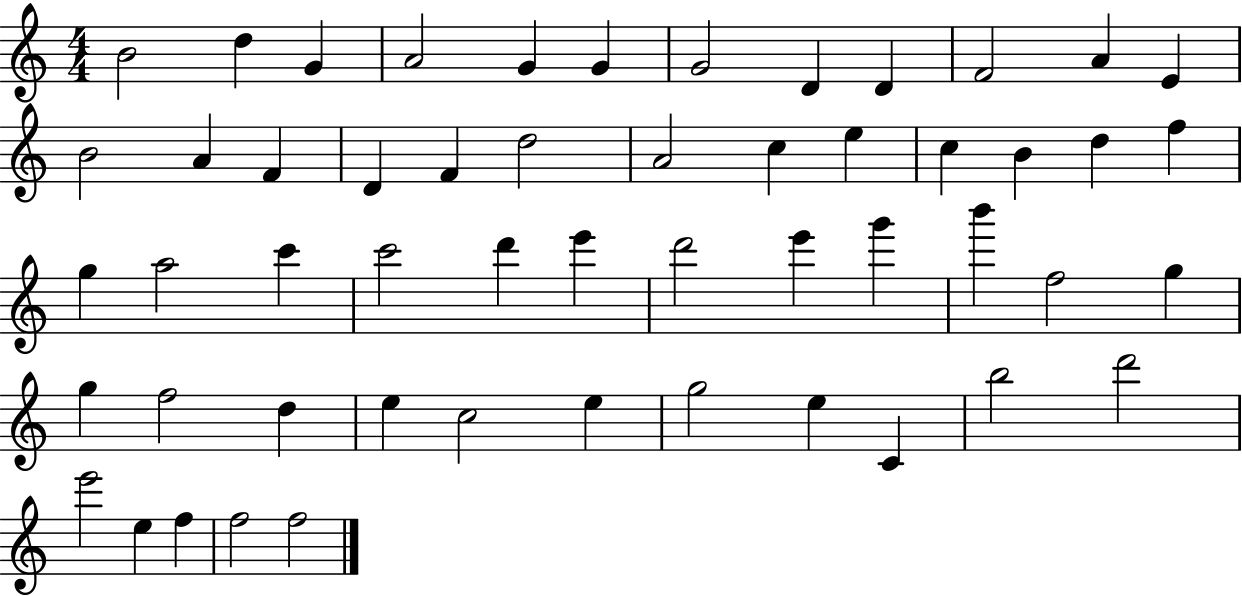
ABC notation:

X:1
T:
M:4/4
L:1/8
K:C
B4 d2 G2 | A4 G2 G2 | G4 D2 D2 | F4 A2 E2 |
B4 A2 F2 | D2 F2 d4 | A4 c2 e2 | c2 B2 d2 f2 |
g2 a4 c'2 | c'4 d'2 e'2 | d'4 e'2 g'2 | b'2 f4 g2 |
g2 f4 d2 | e2 c4 e2 | g4 e2 C2 | b4 d'4 |
e'4 e2 f2 | f4 f4 |]